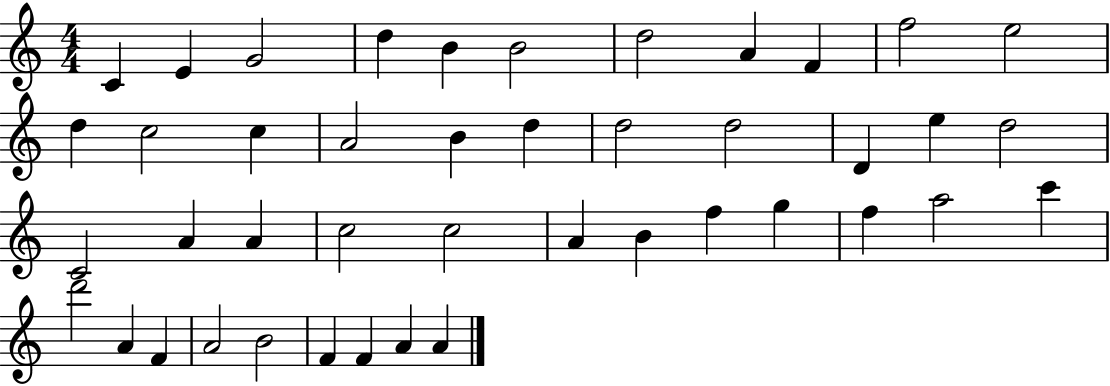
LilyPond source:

{
  \clef treble
  \numericTimeSignature
  \time 4/4
  \key c \major
  c'4 e'4 g'2 | d''4 b'4 b'2 | d''2 a'4 f'4 | f''2 e''2 | \break d''4 c''2 c''4 | a'2 b'4 d''4 | d''2 d''2 | d'4 e''4 d''2 | \break c'2 a'4 a'4 | c''2 c''2 | a'4 b'4 f''4 g''4 | f''4 a''2 c'''4 | \break d'''2 a'4 f'4 | a'2 b'2 | f'4 f'4 a'4 a'4 | \bar "|."
}